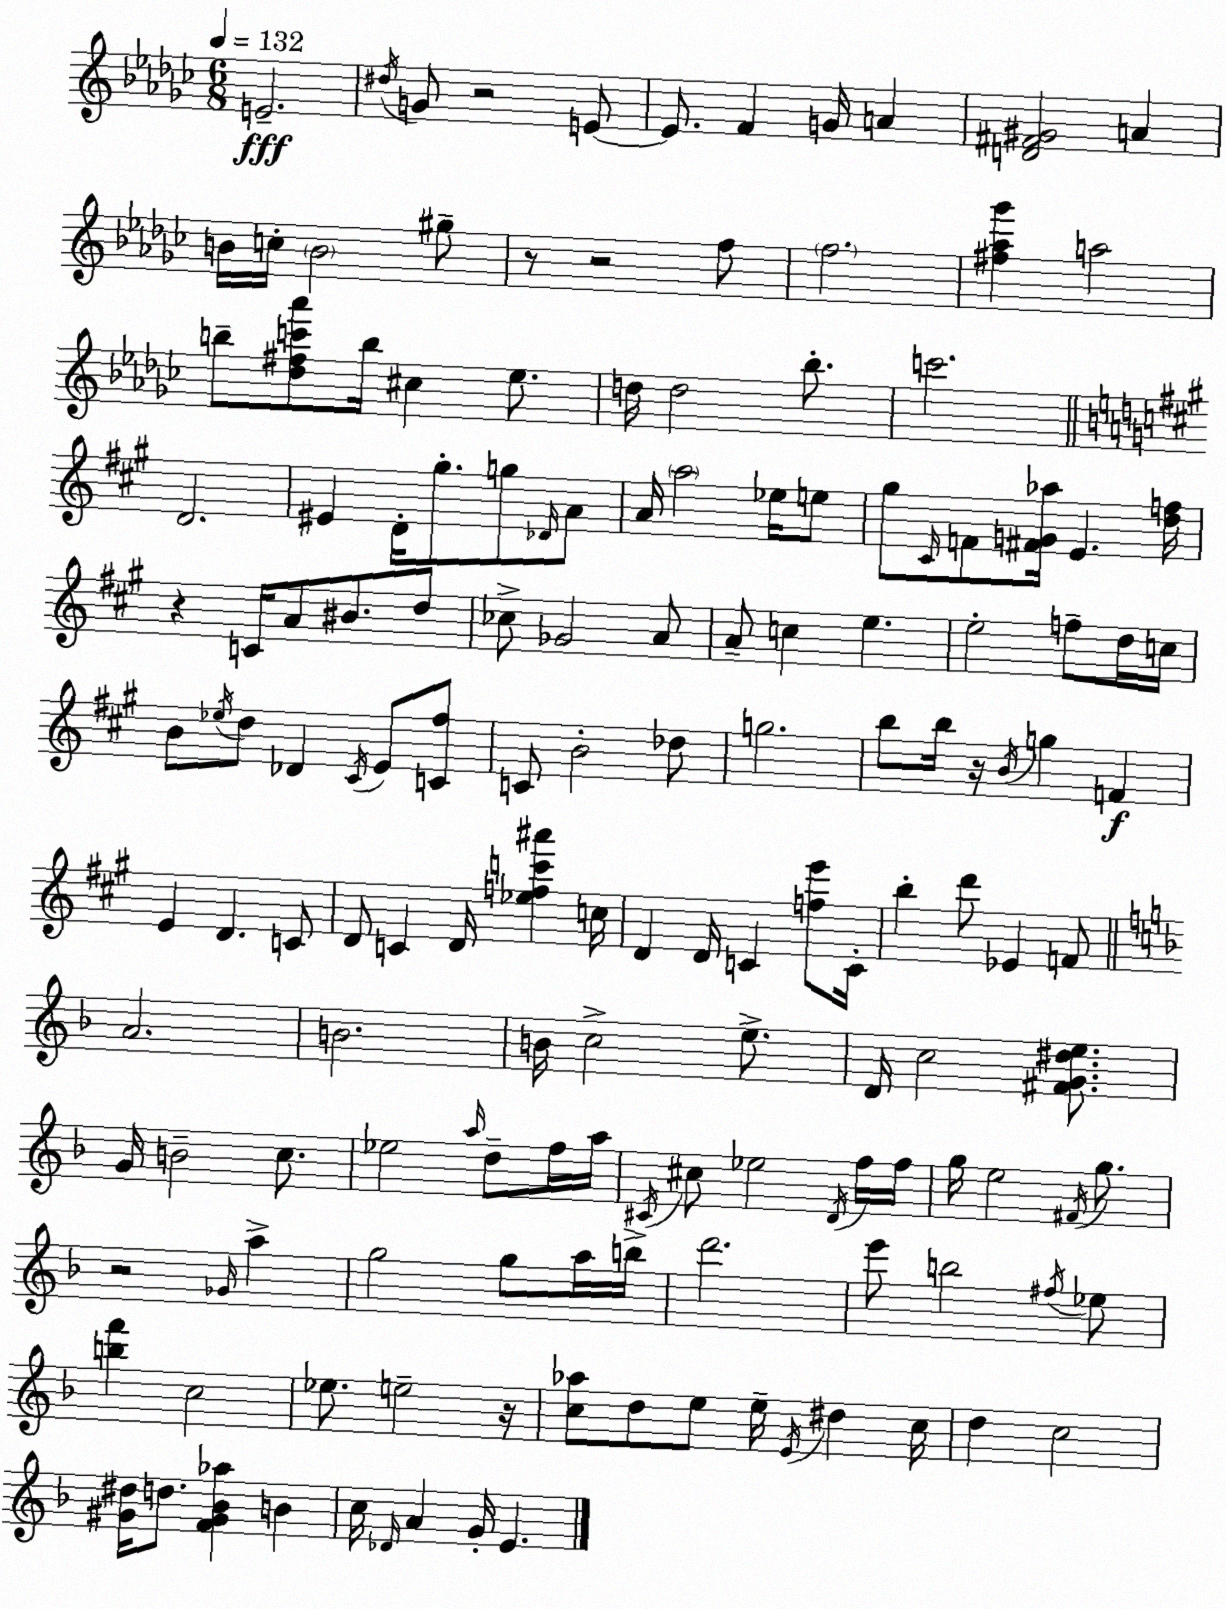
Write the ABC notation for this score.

X:1
T:
M:6/8
L:1/8
Q:1/4=132
K:Ebm
!fff!!tenuto!=E6 | {/^d/2} =G z4 =E- | =E3/2 F2 =G/2 =A2 | [=D^F^G]4 =A2 |
=B/2 .=c/2 =B4 !tenuto!^g | z z4 f | f6 | [^fag']2 =a4 |
!tenuto!=b [d^f=c'a'] =b/2 ^c2 e3/2 | =d/2 =d4 .b3/2 | =c'6 ||
K:A
D6 | ^E2 .D/2 .g3/2 =g {_D/2} A | A/2 a4 _e/2 =e | g {C/2} =F [^F=G_a]/2 E3 [d=f]/2 |
z2 =C/2 A ^B3/2 d | !accent!_c _G4 A | !tenuto!A =c2 e3 | .e4 !tenuto!=f d/2 =c/2 |
B {/_e/2} d _D2 {/C/2} =E [=Cf] | =C .B4 _d | =g6 | b b/2 z/2 {/B/2} =g2 !f!=F2 |
E2 D3 =C | D =C2 D/2 [_e=f=c'^a']2 =c/2 | D2 D/2 =C2 [=fe'] .=C/2 | .b2 d' _E2 =F ||
K:Dm
A6 | =B6 | =B/2 !accent!c4 !accent!e3/2 | D/2 c4 [^FG^de]3/2 |
G/2 !tenuto!=B4 c3/2 | _e4 {a/2} !tenuto!d f/2 a/2 | {/^C/2} ^c _e4 {/D/2} f/2 f/2 | g/2 e4 {/^F/2} g3/2 |
z4 {_G/2} !accent!a2 | g4 g a/2 !accent!=b/2 | d'6 | e' =b4 {/^f/2} _e |
[=bf']2 c4 | _e3/2 !tenuto!=e4 z/2 | [c_a] d e !tenuto!e/2 {/E/2} ^d2 c/2 | d2 c4 |
[^G^d]/2 =d3/2 [F^GB_a]2 =B2 | c/2 {_D/2} A2 .G/2 E3 |]